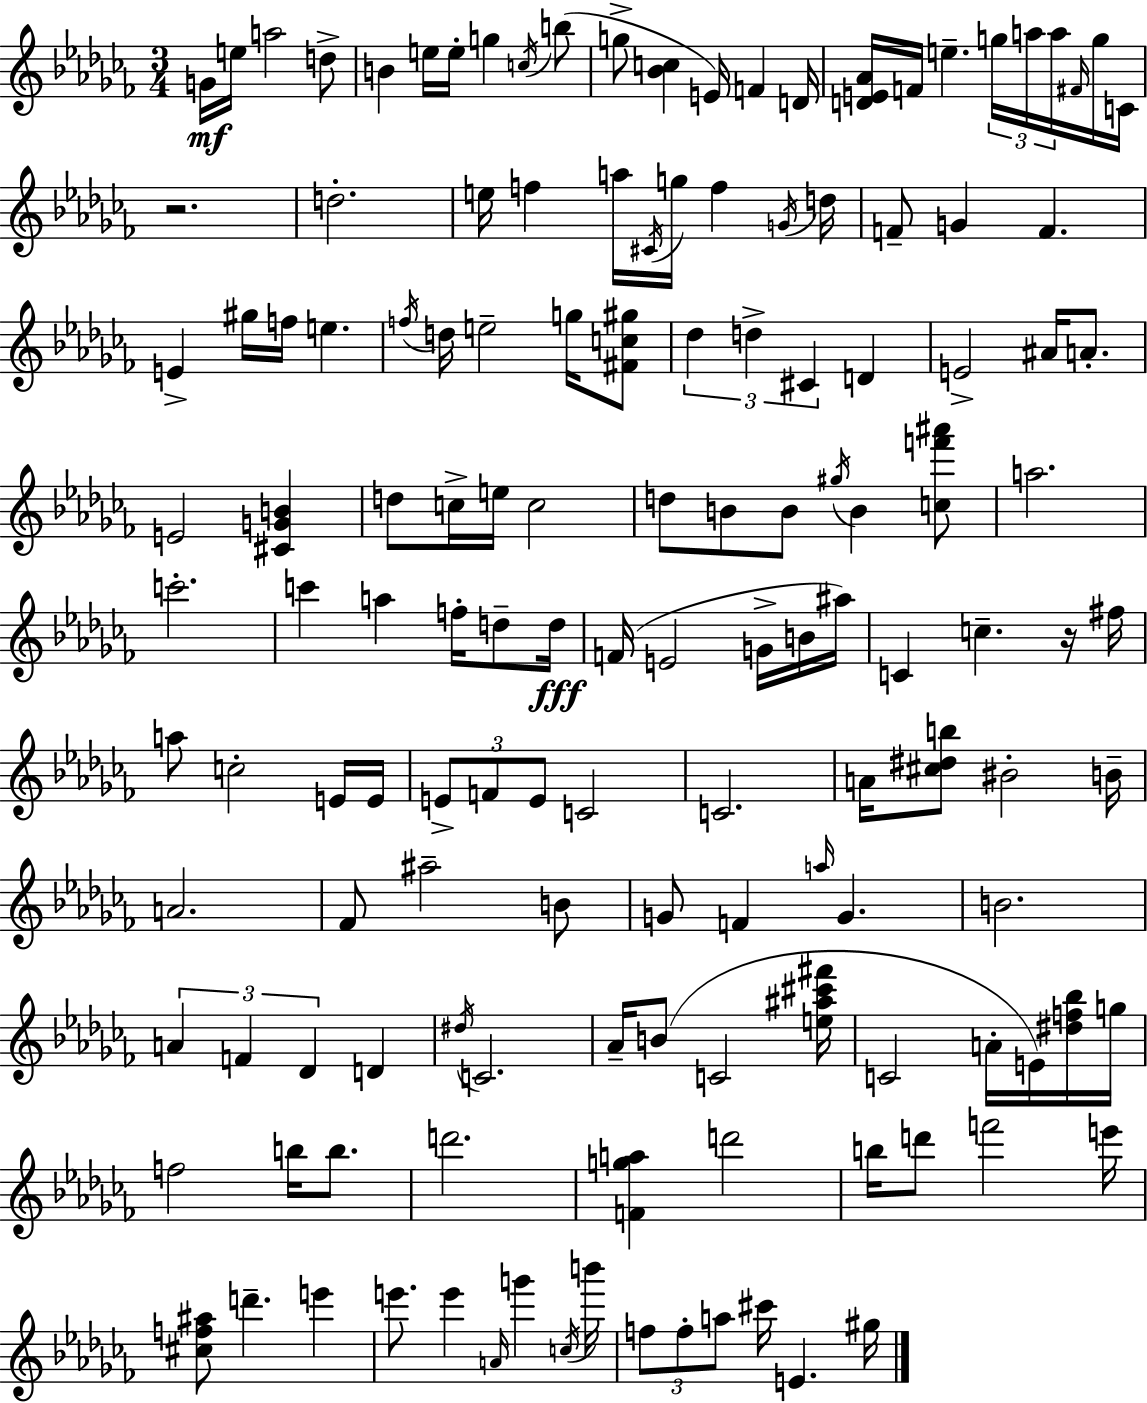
X:1
T:
M:3/4
L:1/8
K:Abm
!mf!=G/2 =e/2 =a4 !accent!=d | =B2 =e/2 .=e/2 =g2 {/=c/2} (=b | !accent!=g [B=c]2 =E/2) =F2 =D/2 | [=D=EA]/2 =F/2 !tenuto!=e3 (3=g/2 =a/2 =a/2 {^F/2} =g/2 =C/2 |
z6 | .=d6 | =e/2 =f2 =a/2 {/^C/2} =g/2 =f2 {/=G/2} =d/2 | !tenuto!=F =G2 =F3 |
!accent!=E2 ^g/2 =f/2 =e3 | {/=f/2} =d/2 !tenuto!=e4 =g/2 [^F=c^g] | (3d2 !accent!=d2 ^C2 =D2 | !accent!=E4 ^A/2 .=A3/2 |
=E4 [^C=G=B]2 | =d !accent!=c/2 =e/2 =c4 | =d =B =B {/^g/2} =B2 [=c=f'^a'] | =a6 |
.=c'6 | =c'2 =a2 .=f/2 !tenuto!=d !fff!=d/2 | (=F/2 =E4 !accent!=G/2 =B/2 ^a/2) | =C2 !tenuto!=c3 z/2 ^f/2 |
=a .=c4 =E/2 =E/2 | (3!accent!=E =F =E =C4 | =C6 | =A/2 [^c^d=b] .^B4 !tenuto!=B/2 |
=A6 | F !tenuto!^a4 =B | =G =F2 {=a/2} =G3 | =B6 |
(3=A2 =F2 D2 =D2 | {/^d/2} =C6 | !tenuto!A/2 (=B =C4 [=e^a^c'^f']/2 | =C4 .=A/2 =E/2) [^d=fb]/2 =g/2 |
=f4 =b/2 =b3/2 | =d'6 | [=F=g=a]2 =d'4 | =b/2 =d' =f'4 =e'/2 |
[^c=f^a] !tenuto!=d'3 =e'2 | =e'3/2 =e'2 {=A/2} =g'2 {/=c/2} =b'/2 | (3=f .=f =a ^c'/2 =E3 ^g/2 |]